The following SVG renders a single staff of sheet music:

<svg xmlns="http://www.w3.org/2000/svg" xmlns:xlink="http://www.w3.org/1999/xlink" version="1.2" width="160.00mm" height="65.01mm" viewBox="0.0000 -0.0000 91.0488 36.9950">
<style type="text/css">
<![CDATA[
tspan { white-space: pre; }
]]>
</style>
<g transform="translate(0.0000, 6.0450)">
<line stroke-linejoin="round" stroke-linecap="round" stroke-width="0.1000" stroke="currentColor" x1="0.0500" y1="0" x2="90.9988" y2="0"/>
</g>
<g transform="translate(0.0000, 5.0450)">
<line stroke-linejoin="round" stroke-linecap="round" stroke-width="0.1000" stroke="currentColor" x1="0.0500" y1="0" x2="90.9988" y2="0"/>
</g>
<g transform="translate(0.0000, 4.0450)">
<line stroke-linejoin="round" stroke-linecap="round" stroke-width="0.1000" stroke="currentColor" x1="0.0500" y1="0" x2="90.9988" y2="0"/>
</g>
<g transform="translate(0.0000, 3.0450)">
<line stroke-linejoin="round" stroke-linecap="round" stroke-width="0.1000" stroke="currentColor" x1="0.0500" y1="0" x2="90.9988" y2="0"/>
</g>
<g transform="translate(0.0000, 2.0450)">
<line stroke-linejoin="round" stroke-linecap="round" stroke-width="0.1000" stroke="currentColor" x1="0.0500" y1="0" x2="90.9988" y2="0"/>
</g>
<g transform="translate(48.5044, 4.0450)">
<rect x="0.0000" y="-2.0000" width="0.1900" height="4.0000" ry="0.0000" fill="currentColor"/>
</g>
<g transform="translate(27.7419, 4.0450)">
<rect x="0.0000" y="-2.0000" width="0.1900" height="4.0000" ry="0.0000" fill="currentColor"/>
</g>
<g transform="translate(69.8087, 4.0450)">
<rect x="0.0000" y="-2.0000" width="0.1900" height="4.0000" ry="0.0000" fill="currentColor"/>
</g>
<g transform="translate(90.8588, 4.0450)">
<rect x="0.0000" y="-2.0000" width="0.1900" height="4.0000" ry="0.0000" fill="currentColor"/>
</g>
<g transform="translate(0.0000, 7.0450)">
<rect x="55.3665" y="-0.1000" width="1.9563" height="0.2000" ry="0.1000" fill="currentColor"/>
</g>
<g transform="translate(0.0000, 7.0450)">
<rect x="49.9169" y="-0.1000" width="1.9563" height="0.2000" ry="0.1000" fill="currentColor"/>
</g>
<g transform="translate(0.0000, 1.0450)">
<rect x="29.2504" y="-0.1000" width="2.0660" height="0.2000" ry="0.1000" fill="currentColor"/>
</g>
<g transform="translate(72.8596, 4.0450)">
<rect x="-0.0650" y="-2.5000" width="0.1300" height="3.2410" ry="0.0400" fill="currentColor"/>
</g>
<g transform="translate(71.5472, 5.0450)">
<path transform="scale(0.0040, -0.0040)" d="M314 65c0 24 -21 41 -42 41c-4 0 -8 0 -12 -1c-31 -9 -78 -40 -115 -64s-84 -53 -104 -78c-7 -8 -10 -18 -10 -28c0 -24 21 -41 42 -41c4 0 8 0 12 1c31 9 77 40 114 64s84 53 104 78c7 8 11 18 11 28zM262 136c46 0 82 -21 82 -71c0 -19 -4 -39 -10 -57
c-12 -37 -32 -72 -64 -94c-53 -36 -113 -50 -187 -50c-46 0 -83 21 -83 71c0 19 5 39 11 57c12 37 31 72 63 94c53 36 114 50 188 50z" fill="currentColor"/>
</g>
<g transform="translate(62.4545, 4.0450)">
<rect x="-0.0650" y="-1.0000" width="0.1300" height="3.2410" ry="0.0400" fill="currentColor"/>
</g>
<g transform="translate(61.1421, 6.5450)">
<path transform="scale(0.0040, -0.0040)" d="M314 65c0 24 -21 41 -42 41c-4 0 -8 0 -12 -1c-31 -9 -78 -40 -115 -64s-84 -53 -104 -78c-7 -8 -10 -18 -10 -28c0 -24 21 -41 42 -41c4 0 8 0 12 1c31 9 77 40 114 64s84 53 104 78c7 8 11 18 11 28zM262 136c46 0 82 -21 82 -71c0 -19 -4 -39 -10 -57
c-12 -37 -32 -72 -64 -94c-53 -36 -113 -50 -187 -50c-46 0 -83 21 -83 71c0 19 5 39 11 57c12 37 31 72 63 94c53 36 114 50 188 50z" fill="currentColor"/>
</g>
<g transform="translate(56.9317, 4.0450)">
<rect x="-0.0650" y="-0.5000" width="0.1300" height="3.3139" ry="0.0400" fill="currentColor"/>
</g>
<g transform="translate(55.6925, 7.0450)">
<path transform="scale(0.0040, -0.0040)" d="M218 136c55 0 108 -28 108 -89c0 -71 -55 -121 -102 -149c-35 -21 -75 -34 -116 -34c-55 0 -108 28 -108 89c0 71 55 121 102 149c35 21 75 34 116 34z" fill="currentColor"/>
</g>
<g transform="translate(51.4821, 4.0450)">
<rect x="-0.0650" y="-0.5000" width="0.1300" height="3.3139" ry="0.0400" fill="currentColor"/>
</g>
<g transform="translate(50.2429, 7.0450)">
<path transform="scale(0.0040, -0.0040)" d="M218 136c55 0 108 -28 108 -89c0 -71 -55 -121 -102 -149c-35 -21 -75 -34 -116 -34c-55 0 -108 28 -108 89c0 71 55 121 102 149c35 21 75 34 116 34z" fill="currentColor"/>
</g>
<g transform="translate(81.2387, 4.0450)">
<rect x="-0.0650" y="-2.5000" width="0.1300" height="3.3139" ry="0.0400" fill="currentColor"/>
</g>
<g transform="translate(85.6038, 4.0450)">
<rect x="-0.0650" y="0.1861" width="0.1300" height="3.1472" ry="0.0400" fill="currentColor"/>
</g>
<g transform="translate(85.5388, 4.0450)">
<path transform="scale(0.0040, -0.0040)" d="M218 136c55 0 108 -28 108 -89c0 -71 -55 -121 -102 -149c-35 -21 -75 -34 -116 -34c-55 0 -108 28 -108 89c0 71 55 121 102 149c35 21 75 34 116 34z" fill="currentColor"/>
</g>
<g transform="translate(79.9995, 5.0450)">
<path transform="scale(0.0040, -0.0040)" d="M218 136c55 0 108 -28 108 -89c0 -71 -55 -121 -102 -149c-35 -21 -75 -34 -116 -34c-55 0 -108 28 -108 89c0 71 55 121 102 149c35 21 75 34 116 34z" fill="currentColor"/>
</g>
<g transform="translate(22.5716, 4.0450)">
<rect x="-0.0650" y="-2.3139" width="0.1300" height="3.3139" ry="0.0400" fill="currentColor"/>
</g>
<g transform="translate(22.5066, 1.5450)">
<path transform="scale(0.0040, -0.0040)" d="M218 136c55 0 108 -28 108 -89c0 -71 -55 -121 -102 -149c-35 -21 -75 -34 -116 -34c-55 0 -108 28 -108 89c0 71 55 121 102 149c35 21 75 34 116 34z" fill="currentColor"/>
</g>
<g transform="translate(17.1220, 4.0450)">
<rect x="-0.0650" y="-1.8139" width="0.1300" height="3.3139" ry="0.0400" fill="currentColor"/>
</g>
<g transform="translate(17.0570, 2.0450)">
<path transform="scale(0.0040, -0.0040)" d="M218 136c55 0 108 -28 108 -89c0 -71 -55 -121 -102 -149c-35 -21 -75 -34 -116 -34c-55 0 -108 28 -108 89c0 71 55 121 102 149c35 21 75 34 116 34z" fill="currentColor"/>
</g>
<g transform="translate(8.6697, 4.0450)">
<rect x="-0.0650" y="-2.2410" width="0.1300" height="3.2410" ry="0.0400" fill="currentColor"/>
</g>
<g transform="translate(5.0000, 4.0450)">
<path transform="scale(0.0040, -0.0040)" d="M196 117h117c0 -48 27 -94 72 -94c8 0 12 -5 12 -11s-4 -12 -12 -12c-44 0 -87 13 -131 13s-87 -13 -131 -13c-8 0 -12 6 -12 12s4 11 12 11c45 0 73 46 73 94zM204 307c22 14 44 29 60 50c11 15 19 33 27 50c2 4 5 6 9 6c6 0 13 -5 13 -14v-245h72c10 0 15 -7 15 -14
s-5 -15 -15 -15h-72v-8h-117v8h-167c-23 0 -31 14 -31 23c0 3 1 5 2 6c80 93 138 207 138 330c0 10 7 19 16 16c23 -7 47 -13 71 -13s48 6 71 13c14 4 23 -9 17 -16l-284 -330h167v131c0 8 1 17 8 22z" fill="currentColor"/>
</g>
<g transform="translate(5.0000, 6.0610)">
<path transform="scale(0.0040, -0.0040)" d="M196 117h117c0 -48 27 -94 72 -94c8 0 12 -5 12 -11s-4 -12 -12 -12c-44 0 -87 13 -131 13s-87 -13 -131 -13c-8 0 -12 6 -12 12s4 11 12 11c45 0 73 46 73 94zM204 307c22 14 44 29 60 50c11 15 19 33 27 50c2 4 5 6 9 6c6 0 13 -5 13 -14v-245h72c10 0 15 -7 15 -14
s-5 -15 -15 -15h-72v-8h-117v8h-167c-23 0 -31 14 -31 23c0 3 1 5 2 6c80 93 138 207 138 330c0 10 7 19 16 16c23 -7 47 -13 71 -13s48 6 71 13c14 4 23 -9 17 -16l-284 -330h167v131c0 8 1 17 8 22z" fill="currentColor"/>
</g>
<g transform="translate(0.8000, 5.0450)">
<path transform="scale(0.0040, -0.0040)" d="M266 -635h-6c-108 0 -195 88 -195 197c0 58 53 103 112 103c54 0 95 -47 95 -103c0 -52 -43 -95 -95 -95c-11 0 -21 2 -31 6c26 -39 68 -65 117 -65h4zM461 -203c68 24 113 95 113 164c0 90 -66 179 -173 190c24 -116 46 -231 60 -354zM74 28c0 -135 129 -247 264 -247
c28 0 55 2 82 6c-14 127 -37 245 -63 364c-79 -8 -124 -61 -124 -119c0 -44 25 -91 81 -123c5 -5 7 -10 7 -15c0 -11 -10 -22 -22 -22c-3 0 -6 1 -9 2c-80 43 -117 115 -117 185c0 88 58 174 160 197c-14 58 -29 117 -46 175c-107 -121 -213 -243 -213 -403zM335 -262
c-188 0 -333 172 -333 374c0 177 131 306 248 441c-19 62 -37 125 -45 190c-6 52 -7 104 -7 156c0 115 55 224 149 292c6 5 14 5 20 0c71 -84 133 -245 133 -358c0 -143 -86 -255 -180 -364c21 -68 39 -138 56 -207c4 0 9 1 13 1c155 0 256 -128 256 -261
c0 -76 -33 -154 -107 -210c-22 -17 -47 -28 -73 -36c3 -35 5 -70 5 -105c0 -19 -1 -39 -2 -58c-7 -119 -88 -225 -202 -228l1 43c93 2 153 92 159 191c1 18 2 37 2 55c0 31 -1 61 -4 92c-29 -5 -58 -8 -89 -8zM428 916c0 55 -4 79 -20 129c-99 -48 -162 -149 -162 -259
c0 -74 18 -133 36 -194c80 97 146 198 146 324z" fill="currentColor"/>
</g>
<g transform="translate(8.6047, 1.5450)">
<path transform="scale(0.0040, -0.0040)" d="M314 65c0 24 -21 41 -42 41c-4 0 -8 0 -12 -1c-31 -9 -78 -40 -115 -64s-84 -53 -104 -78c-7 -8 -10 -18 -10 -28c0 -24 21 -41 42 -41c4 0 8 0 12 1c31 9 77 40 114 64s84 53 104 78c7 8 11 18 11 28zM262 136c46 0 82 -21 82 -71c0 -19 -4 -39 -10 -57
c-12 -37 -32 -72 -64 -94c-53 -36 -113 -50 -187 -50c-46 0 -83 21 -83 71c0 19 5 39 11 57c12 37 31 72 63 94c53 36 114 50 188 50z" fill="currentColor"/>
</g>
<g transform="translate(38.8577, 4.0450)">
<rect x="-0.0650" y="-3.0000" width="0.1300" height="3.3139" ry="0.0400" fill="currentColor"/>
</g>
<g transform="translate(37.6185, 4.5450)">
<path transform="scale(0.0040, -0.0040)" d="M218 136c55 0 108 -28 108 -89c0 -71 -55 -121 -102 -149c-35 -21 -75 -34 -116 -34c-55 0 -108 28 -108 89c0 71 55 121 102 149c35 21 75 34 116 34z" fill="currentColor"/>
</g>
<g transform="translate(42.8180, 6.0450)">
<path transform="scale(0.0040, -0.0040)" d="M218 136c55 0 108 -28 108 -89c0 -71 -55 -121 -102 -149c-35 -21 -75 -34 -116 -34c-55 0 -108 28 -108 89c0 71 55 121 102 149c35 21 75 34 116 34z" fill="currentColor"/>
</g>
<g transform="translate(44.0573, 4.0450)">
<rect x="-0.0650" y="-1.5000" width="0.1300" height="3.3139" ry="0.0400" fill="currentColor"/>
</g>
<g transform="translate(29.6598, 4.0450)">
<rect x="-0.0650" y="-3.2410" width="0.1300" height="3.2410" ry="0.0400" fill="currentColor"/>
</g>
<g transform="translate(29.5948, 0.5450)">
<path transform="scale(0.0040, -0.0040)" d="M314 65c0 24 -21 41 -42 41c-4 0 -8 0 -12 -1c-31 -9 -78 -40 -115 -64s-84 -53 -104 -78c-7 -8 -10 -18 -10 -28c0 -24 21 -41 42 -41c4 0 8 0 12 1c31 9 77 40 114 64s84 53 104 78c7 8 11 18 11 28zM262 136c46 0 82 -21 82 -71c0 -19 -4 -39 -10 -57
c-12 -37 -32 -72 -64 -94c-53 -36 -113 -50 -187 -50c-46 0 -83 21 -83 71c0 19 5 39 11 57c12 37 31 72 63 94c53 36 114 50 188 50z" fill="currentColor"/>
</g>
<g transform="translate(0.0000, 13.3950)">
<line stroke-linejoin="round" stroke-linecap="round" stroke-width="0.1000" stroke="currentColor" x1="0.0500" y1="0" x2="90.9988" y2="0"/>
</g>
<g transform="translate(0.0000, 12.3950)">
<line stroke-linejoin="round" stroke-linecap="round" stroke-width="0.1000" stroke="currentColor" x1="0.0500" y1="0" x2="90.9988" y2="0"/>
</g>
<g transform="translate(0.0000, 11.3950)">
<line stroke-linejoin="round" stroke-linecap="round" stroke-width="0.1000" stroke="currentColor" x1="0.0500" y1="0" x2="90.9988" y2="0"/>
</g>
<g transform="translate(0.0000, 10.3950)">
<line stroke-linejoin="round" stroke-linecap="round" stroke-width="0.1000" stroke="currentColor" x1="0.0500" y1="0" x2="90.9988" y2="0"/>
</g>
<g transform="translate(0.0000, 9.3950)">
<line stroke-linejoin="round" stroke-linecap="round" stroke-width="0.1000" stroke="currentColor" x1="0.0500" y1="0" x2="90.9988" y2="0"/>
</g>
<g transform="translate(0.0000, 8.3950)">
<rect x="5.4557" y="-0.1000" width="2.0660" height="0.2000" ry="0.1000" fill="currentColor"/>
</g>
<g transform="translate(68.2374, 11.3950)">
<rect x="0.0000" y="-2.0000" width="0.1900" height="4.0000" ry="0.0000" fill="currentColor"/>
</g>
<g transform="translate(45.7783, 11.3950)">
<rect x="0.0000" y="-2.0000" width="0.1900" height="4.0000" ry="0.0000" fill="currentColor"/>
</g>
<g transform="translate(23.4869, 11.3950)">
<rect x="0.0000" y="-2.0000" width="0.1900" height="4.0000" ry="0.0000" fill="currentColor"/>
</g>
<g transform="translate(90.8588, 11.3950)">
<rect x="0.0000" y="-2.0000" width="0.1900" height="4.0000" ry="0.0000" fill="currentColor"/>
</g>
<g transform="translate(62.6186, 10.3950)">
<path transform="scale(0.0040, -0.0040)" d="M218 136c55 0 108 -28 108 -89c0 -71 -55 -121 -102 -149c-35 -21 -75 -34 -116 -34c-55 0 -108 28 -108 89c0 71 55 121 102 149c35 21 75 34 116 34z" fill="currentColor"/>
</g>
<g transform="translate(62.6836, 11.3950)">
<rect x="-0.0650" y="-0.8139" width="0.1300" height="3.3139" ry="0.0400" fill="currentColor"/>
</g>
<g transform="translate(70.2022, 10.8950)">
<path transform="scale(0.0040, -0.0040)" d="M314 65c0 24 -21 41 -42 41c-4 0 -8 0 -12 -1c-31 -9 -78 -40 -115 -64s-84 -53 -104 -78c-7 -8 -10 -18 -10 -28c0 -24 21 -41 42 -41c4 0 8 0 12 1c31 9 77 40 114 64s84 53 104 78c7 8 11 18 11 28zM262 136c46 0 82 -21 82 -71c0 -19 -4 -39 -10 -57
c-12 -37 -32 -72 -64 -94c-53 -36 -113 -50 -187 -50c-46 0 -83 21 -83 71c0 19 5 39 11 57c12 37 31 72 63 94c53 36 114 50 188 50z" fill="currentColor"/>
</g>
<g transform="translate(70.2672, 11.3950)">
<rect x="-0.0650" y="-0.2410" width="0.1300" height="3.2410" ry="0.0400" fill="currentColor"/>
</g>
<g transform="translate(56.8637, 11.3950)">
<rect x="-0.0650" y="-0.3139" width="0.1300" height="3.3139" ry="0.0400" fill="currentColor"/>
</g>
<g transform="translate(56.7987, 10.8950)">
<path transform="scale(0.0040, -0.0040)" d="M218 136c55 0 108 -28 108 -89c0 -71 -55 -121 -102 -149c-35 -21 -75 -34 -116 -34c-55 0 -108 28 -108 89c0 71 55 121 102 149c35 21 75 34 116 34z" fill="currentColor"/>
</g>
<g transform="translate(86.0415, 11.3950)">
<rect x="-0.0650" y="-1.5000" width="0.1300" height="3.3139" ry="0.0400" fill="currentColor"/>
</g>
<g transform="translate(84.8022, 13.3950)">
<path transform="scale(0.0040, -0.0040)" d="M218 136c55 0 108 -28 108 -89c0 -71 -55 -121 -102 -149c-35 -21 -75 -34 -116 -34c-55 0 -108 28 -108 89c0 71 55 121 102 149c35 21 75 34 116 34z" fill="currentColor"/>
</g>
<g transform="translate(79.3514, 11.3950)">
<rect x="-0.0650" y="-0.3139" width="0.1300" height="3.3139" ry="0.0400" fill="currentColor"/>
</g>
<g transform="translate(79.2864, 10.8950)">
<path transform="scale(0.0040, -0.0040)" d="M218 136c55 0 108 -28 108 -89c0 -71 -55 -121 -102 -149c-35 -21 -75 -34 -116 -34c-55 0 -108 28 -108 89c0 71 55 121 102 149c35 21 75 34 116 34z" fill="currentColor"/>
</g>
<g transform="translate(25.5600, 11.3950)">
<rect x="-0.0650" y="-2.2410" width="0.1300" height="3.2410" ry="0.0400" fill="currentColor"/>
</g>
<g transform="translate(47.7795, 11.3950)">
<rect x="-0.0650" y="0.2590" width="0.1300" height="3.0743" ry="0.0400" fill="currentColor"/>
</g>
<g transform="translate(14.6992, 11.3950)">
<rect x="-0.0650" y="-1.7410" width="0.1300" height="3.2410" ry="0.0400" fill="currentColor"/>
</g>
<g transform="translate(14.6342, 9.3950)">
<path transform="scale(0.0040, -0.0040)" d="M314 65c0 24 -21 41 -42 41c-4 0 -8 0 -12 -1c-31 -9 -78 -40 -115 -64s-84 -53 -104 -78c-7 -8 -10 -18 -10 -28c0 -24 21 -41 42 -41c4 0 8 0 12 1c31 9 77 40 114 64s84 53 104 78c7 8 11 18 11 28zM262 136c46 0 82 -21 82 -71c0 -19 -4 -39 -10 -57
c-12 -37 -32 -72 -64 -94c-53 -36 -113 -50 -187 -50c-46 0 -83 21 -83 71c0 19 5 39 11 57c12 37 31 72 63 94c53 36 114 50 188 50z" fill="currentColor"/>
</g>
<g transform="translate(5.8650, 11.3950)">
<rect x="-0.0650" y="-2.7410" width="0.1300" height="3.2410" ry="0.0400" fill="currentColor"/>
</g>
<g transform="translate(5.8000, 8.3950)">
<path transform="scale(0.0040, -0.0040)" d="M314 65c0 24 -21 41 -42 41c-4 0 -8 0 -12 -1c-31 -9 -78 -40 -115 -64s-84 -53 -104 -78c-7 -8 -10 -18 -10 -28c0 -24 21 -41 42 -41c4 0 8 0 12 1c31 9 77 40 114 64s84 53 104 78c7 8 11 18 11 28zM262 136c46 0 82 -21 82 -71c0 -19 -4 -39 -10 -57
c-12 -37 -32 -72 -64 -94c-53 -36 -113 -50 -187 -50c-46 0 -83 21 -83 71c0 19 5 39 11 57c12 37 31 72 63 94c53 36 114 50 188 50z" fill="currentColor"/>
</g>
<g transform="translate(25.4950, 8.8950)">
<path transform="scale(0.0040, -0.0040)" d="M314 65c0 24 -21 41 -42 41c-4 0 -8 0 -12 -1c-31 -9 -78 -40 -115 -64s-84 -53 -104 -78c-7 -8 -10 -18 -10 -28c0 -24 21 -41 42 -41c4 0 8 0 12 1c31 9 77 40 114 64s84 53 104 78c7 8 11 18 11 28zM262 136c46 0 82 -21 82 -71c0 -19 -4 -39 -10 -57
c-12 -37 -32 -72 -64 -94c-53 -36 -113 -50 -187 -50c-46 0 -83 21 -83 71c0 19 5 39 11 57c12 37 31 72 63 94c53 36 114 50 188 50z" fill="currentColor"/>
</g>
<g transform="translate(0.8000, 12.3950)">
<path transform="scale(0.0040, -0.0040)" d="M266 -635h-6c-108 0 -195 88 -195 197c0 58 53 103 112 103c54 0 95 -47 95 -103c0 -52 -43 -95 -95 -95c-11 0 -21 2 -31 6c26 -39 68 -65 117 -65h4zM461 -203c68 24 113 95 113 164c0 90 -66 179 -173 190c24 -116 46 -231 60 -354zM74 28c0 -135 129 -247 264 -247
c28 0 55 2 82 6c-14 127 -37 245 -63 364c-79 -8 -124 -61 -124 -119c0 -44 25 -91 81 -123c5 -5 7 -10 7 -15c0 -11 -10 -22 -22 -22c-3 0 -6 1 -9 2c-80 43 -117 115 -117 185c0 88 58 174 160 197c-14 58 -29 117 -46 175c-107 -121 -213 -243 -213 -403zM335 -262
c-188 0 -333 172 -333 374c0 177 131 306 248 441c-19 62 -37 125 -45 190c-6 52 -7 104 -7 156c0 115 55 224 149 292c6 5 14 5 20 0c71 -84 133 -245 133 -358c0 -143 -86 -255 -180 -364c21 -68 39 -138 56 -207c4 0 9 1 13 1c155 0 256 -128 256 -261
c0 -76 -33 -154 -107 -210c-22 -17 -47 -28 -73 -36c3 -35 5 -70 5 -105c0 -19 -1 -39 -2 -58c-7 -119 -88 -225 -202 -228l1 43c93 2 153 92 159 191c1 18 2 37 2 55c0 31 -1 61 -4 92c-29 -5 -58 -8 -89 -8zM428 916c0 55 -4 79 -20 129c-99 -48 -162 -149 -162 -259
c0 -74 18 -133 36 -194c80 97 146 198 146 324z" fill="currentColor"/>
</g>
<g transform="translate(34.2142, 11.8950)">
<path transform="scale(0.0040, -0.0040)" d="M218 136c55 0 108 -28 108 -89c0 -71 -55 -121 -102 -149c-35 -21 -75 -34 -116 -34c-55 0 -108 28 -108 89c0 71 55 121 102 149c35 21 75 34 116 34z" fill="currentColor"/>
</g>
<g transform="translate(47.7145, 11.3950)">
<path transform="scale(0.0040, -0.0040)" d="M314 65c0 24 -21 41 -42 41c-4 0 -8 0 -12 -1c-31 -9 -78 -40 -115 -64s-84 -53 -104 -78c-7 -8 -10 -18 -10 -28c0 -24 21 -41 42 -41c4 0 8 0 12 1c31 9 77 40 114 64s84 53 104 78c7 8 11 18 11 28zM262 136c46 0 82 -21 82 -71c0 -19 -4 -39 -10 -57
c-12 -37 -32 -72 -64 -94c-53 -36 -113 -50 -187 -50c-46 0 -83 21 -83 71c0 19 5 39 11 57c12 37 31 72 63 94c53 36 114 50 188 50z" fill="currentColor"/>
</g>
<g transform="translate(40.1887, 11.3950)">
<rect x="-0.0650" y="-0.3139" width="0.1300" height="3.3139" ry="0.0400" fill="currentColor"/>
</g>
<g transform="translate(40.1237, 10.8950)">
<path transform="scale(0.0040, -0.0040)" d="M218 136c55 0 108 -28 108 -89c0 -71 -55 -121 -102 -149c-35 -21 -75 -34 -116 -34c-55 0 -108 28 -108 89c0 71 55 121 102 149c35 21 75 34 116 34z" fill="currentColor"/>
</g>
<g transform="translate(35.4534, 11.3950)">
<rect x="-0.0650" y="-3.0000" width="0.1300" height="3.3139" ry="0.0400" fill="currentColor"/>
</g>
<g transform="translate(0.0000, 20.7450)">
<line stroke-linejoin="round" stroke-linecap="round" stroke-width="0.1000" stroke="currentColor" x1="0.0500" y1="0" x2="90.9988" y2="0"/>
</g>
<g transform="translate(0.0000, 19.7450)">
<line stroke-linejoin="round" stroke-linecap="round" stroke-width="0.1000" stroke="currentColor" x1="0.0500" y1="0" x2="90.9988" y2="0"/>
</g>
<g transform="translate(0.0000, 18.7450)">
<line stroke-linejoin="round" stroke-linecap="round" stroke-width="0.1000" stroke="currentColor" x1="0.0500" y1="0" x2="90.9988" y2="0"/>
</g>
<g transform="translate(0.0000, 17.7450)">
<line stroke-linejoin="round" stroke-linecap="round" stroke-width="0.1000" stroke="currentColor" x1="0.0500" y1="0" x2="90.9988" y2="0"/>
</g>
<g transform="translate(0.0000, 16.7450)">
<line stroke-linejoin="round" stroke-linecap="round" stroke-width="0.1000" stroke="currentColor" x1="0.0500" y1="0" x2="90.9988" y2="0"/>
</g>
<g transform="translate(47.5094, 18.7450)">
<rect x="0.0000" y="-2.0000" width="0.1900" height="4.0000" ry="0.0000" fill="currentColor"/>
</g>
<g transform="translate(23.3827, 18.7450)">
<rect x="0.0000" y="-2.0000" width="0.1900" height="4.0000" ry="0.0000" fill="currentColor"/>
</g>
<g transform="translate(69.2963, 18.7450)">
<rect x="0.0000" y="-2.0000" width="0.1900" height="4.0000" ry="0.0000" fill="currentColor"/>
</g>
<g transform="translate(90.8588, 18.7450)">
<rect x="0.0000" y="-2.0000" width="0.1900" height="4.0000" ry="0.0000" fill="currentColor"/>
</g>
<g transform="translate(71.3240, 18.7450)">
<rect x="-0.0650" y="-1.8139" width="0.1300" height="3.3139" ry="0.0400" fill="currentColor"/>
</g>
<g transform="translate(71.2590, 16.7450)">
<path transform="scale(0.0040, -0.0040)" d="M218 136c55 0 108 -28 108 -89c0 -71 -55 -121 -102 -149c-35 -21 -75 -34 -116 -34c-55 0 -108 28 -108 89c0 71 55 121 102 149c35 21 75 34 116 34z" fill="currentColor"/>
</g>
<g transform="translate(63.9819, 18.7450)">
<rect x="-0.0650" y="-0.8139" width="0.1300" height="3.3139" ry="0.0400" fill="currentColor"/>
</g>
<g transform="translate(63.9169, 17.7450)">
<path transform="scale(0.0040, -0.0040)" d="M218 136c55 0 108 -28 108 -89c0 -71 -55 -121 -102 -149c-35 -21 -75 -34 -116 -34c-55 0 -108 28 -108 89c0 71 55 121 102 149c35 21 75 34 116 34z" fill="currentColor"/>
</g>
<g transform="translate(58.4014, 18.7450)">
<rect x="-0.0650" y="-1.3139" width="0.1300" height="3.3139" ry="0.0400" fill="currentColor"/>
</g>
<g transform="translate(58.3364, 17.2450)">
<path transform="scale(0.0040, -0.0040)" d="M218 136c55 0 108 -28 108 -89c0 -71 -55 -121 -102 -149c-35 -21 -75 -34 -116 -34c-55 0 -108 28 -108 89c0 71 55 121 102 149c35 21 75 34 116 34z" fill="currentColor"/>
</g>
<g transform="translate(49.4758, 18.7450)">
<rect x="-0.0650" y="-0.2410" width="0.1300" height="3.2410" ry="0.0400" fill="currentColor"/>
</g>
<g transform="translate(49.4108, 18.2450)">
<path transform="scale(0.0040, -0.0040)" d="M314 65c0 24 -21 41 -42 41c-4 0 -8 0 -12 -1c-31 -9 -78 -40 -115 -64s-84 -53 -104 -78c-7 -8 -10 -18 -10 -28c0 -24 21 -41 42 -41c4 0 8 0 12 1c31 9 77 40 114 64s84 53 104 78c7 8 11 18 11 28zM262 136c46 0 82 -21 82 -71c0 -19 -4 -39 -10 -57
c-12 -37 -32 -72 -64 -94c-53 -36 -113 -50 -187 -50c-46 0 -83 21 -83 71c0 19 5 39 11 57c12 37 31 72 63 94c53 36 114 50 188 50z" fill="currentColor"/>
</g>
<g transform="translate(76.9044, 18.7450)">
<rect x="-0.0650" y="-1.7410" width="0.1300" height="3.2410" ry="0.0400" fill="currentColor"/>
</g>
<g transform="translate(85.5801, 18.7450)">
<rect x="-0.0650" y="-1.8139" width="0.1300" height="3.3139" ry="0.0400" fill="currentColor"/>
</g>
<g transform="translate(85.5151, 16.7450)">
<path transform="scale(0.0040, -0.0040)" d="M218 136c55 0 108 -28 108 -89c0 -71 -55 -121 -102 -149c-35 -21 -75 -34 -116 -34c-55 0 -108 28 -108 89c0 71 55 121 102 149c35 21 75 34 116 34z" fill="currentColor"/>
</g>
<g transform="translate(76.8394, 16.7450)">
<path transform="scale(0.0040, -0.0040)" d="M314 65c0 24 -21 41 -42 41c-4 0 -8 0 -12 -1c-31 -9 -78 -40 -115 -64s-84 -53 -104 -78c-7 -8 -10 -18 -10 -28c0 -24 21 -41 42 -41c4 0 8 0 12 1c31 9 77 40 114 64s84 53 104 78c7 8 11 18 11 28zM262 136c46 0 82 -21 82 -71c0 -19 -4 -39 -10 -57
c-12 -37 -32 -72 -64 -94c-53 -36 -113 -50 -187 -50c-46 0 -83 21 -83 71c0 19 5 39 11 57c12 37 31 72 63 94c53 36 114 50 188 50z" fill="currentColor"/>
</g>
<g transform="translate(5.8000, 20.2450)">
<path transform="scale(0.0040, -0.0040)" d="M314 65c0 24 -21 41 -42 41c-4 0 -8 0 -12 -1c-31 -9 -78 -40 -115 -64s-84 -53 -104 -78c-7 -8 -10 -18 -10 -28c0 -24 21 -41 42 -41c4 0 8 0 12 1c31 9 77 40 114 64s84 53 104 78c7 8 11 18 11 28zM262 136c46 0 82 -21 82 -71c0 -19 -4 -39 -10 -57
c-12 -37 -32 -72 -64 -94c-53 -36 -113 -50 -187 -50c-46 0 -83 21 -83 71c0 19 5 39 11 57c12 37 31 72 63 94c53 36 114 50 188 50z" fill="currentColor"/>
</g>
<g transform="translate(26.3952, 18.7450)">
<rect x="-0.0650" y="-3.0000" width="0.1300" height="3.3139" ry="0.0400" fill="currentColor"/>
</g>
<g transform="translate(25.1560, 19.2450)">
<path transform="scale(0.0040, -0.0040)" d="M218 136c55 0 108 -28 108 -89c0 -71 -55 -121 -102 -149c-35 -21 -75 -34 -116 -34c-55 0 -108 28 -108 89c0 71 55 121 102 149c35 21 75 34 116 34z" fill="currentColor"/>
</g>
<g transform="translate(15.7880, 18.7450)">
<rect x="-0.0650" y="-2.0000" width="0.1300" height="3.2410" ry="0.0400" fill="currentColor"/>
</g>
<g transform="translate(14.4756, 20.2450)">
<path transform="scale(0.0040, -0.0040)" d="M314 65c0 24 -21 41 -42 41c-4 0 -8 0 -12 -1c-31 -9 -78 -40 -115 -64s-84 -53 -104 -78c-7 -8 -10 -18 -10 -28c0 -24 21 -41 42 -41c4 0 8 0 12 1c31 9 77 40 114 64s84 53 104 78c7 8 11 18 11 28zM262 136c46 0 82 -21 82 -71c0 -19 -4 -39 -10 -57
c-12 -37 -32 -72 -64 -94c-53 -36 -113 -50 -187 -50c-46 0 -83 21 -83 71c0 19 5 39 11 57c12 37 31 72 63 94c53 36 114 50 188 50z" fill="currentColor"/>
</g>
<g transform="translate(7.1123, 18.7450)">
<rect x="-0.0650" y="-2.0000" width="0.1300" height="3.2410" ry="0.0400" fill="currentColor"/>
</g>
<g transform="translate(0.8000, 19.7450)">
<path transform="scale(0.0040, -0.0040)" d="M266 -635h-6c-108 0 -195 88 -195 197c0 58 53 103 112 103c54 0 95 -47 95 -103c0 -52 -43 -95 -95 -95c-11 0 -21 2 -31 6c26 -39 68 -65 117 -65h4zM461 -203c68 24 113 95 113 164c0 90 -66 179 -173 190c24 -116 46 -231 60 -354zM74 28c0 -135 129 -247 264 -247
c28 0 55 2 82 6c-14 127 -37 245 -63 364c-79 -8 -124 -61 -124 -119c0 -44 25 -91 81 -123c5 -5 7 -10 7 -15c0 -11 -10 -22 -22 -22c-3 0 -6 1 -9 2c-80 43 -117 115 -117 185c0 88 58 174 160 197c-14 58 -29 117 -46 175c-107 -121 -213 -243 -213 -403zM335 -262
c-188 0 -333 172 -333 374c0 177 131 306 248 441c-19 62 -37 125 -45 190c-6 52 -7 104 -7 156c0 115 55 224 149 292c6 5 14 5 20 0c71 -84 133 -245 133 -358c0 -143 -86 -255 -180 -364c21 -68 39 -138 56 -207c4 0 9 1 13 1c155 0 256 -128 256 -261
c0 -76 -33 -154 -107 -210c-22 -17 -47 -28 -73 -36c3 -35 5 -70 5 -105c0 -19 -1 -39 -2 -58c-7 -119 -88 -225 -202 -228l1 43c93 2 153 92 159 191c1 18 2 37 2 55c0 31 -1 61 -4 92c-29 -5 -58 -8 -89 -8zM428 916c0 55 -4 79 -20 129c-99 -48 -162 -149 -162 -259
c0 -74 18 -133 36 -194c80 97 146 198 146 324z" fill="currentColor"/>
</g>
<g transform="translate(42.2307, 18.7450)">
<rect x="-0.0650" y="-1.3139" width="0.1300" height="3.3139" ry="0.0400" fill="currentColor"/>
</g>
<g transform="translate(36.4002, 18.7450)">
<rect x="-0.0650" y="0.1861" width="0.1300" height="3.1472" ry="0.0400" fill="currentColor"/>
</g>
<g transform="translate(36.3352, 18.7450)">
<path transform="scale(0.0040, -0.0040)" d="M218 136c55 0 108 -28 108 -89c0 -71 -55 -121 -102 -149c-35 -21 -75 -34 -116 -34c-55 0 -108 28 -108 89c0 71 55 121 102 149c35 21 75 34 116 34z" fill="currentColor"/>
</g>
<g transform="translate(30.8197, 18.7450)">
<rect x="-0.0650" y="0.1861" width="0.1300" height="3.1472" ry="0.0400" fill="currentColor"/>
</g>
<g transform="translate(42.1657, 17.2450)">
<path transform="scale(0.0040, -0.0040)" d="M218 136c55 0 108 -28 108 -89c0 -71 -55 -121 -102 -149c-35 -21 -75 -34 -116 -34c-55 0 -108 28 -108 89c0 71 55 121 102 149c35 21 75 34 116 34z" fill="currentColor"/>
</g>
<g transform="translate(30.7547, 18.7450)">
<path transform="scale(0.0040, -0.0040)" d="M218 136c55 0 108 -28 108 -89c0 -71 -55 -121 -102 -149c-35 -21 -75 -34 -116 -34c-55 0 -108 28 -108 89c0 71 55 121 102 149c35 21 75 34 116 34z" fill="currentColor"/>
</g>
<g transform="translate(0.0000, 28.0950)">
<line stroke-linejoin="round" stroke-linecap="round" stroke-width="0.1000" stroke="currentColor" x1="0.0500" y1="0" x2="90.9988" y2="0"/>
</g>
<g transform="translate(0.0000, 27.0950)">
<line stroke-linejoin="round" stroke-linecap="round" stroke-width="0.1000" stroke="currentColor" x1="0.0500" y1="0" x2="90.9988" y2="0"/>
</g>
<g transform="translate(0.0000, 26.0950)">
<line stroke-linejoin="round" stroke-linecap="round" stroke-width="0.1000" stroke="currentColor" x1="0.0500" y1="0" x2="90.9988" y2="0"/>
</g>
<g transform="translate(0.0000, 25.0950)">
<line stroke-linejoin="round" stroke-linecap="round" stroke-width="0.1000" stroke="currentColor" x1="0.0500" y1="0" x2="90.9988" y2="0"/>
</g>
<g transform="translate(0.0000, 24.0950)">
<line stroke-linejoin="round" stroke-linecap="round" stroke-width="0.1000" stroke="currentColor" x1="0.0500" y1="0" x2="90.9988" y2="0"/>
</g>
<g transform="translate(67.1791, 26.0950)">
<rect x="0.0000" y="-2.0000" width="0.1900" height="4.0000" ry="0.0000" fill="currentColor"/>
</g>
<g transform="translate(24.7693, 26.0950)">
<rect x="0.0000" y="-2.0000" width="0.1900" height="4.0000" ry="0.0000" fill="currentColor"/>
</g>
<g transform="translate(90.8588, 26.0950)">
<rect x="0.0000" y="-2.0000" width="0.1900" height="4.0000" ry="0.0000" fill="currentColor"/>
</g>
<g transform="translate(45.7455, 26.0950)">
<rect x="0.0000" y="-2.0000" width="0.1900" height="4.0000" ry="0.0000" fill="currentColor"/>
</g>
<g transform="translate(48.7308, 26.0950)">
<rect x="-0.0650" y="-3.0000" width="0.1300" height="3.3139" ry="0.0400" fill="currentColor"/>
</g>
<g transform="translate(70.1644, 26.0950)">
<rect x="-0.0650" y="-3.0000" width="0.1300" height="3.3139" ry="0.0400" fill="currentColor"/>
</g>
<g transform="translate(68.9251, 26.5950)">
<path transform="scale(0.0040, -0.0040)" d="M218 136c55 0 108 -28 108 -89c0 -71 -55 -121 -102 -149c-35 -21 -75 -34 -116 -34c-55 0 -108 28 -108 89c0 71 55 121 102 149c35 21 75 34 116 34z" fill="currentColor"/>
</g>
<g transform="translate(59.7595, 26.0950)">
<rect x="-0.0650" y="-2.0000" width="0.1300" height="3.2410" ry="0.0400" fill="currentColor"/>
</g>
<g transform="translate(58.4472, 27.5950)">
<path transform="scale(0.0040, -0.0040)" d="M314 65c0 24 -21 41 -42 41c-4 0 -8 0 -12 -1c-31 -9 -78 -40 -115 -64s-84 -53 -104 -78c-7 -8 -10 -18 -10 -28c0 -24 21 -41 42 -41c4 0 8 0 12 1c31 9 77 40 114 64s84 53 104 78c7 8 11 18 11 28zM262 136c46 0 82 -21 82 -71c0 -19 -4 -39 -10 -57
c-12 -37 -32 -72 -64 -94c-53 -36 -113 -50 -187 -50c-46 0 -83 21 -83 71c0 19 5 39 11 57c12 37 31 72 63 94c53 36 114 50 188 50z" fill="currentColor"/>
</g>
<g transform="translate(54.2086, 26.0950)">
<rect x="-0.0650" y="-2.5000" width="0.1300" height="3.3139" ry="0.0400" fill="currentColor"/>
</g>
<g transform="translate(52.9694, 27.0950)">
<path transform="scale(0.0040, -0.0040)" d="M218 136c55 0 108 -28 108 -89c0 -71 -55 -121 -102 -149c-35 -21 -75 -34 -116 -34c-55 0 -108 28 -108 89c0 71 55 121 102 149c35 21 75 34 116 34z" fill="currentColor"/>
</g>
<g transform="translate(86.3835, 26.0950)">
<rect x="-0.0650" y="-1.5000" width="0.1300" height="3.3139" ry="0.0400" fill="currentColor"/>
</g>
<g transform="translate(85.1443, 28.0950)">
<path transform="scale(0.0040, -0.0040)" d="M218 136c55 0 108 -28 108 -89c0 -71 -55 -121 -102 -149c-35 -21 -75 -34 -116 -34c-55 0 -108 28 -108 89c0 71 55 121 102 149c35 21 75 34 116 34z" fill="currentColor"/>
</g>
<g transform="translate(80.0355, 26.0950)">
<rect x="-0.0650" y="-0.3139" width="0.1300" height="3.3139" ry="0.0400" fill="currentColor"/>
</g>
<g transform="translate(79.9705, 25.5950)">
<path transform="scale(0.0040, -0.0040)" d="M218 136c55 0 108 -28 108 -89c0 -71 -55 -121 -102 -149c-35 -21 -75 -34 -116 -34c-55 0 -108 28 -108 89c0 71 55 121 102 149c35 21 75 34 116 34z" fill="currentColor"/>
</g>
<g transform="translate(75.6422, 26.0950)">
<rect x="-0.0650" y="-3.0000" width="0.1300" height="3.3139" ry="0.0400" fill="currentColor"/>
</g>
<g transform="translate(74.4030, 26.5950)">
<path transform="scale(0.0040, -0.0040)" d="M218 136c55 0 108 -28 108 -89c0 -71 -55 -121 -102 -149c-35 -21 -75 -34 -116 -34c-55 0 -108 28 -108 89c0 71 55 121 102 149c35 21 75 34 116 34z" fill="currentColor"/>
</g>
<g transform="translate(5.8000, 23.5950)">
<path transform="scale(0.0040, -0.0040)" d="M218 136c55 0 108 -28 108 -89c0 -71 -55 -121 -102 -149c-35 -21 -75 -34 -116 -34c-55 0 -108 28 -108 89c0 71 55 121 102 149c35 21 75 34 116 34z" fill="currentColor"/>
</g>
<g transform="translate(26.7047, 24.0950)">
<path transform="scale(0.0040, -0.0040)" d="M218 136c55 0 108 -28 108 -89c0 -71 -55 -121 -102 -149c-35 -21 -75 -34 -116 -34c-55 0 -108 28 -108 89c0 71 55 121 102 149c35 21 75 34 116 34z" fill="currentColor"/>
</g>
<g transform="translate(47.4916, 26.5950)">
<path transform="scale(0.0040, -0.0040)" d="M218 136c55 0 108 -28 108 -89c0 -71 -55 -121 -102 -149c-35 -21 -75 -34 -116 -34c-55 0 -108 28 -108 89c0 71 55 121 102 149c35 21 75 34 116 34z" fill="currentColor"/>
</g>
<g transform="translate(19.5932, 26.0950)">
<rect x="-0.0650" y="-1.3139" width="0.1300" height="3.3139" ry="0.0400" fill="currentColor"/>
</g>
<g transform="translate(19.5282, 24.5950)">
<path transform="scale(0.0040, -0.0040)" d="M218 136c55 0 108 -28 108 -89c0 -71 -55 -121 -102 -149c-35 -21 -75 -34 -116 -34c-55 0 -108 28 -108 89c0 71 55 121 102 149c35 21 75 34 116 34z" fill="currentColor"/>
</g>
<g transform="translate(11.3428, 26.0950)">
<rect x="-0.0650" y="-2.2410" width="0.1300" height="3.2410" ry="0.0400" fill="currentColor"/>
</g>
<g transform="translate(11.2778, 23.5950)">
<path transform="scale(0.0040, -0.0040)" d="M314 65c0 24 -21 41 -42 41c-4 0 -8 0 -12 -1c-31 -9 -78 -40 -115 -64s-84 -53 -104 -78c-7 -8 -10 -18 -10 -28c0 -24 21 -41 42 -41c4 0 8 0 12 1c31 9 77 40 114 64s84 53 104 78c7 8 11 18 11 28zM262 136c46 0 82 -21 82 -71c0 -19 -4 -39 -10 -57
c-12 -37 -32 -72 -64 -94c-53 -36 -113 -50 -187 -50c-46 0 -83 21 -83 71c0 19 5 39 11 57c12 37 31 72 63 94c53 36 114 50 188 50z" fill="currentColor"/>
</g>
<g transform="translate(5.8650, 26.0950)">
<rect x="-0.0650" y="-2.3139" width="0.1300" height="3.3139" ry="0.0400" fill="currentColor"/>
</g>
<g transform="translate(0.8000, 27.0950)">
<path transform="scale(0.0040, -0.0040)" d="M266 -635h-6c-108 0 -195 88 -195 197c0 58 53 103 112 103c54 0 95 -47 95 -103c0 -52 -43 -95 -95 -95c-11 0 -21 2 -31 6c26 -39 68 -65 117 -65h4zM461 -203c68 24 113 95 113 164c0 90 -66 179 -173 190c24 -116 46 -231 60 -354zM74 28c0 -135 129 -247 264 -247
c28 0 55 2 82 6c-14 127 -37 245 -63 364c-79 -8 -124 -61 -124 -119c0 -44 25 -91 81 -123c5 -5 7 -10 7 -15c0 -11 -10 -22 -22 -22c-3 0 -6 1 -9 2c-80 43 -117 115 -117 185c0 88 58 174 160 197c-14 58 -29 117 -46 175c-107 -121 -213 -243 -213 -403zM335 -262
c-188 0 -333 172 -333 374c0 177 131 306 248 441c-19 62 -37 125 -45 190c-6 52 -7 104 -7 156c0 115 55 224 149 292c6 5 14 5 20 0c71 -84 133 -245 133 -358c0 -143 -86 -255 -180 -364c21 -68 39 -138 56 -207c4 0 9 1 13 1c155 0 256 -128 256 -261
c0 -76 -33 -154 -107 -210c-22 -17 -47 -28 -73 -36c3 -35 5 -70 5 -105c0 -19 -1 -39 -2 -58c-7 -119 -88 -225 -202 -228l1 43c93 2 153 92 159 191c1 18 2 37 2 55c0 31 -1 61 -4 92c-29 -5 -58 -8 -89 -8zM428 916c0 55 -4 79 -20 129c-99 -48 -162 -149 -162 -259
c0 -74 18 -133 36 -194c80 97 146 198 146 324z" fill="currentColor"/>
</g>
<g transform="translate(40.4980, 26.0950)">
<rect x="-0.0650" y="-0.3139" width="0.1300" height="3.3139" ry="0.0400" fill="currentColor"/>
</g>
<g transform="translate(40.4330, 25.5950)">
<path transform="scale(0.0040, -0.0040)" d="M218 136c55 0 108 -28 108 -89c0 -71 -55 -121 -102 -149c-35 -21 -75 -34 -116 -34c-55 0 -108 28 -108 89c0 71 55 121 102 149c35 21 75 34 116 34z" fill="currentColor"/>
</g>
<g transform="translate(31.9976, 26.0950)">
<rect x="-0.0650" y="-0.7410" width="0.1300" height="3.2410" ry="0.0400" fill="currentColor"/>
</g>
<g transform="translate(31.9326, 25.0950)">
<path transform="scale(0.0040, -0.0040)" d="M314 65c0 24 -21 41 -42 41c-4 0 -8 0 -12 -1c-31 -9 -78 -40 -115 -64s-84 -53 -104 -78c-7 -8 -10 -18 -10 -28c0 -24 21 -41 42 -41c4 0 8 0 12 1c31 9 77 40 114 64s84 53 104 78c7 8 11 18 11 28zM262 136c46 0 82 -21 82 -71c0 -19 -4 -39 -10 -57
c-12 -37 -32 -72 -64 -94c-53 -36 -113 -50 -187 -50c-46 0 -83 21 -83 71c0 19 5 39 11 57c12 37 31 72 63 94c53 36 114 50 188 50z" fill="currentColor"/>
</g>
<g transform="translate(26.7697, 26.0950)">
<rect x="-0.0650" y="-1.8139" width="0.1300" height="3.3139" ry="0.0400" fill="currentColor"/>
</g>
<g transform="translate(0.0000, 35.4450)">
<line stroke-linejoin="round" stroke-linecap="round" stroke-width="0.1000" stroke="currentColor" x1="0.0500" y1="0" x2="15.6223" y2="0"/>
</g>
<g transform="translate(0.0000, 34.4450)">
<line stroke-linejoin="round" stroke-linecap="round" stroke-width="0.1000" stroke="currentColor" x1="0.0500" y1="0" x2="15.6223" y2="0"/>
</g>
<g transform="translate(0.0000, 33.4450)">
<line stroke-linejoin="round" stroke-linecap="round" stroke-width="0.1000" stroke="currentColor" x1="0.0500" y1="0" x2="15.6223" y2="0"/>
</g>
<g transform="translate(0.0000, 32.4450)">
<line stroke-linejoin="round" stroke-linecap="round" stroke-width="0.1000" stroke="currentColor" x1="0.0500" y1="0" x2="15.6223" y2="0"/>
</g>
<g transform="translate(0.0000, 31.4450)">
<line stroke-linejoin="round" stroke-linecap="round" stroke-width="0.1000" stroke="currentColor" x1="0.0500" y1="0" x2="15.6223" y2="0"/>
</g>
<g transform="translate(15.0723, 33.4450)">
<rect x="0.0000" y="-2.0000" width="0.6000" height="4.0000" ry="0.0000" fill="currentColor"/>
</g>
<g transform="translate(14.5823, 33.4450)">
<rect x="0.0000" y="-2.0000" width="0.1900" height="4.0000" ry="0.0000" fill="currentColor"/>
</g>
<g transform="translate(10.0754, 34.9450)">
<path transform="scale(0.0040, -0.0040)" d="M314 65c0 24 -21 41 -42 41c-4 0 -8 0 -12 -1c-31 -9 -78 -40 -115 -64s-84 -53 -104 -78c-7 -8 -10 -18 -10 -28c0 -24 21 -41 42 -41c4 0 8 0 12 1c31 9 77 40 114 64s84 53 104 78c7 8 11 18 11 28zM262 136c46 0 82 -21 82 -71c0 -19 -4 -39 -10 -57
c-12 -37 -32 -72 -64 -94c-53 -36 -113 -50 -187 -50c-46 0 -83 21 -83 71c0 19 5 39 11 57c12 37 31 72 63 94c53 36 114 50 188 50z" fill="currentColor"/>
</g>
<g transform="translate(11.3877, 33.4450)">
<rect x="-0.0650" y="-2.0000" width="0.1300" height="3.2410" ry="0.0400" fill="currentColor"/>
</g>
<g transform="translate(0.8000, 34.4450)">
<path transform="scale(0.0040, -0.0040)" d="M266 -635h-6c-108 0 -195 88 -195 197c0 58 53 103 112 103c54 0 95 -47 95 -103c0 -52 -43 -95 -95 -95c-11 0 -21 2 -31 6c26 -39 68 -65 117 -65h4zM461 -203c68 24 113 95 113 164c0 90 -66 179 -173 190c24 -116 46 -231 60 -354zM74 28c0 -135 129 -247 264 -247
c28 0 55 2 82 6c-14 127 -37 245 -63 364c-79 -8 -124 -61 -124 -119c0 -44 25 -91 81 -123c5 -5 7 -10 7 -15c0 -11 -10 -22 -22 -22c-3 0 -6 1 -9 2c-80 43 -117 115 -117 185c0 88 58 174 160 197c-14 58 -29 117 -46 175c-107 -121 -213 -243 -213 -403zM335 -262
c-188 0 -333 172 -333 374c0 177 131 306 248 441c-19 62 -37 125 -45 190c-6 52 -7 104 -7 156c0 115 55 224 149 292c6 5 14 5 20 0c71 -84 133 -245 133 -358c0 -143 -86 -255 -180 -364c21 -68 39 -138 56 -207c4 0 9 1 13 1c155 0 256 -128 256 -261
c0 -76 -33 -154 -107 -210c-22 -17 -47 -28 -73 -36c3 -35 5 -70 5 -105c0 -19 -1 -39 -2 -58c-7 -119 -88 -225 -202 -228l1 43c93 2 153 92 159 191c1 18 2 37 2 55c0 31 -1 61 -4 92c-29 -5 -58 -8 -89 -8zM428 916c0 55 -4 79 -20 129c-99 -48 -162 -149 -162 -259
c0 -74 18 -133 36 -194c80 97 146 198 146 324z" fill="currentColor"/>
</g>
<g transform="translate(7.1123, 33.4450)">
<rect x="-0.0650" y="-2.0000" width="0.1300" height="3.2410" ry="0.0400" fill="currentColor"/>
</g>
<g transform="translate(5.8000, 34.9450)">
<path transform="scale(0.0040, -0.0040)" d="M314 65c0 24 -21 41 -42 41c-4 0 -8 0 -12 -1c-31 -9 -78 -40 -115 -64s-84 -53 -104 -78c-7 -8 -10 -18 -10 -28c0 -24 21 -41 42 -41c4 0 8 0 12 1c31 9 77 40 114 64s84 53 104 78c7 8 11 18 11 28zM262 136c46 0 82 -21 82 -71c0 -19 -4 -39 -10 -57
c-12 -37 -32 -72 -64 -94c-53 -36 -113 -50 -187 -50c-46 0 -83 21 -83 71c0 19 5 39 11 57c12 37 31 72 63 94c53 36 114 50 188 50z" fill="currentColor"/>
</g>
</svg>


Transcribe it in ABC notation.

X:1
T:
M:4/4
L:1/8
K:C
g4 f2 g2 | b4 A2 E2 | C2 C2 D4 | G4 G2 B2 |
a4 f4 | g4 A2 c2 | B4 c2 d2 | c4 c2 E2 |
F4 F4 | A2 B2 B2 e2 | c4 e2 d2 | f2 f4 f2 |
g2 g4 e2 | f2 d4 c2 | A2 G2 F4 | A2 A2 c2 E2 |
F4 F4 |]